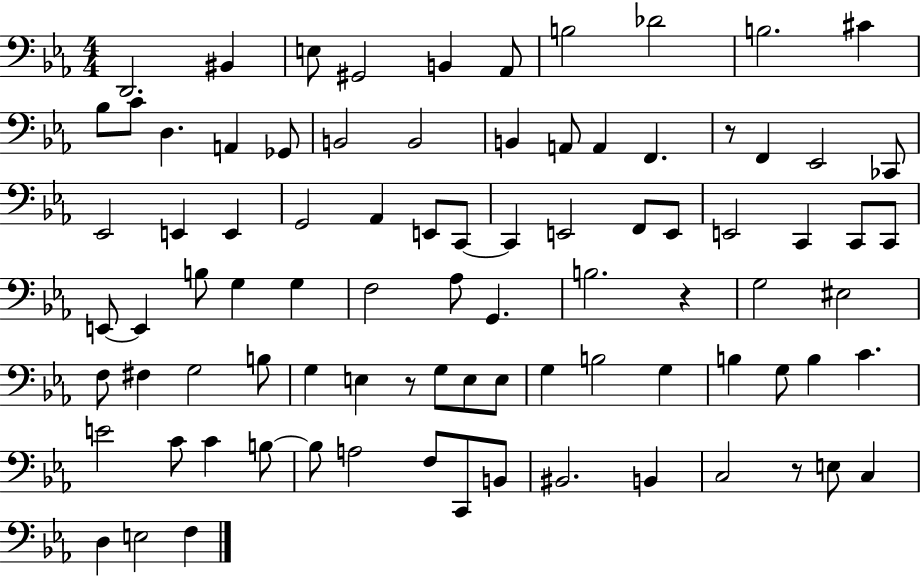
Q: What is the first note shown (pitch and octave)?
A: D2